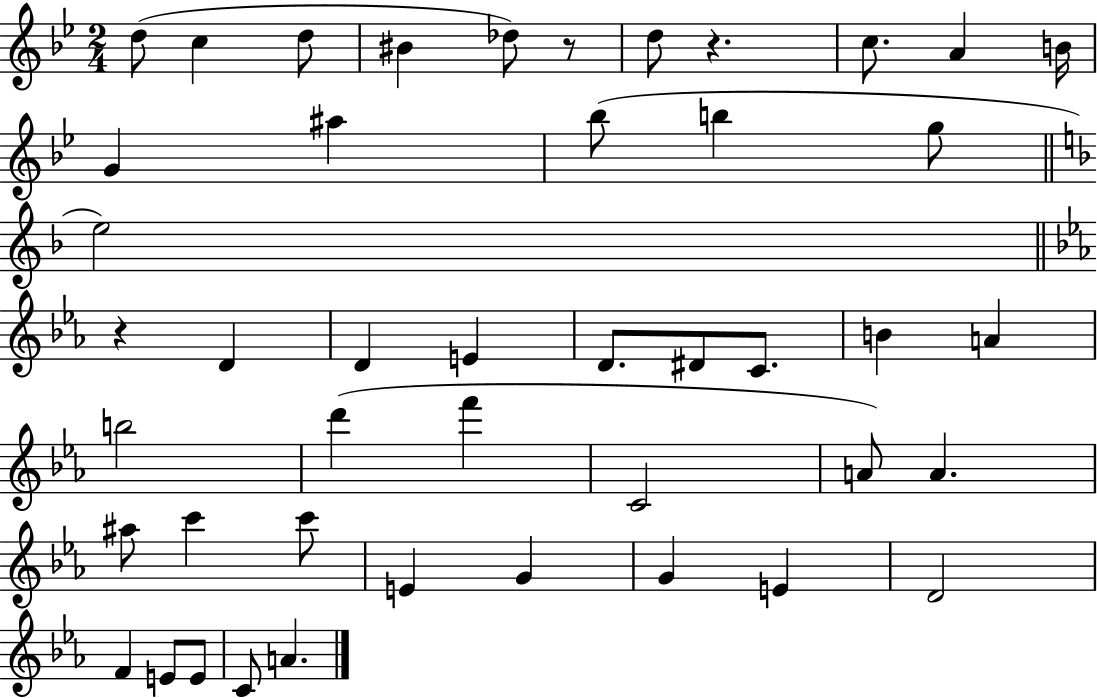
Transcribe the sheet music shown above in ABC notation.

X:1
T:
M:2/4
L:1/8
K:Bb
(d c2 d | ^B2 _d) z | d z3 | c3/2 A2 =B/2 |
G2 ^a2 | (b =b2 g ||
K:Dm
e4) ||
K:Eb
z2 D2 | D2 =E2 | D3/2 ^D C3/2 | =B2 =A2 |
=b4 | (d'2 f'2 | C4 | =A) =A3 |
^a c'2 c' | =E2 G2 | G2 =E2 | D4 |
F2 =E =E | C =A3 |]